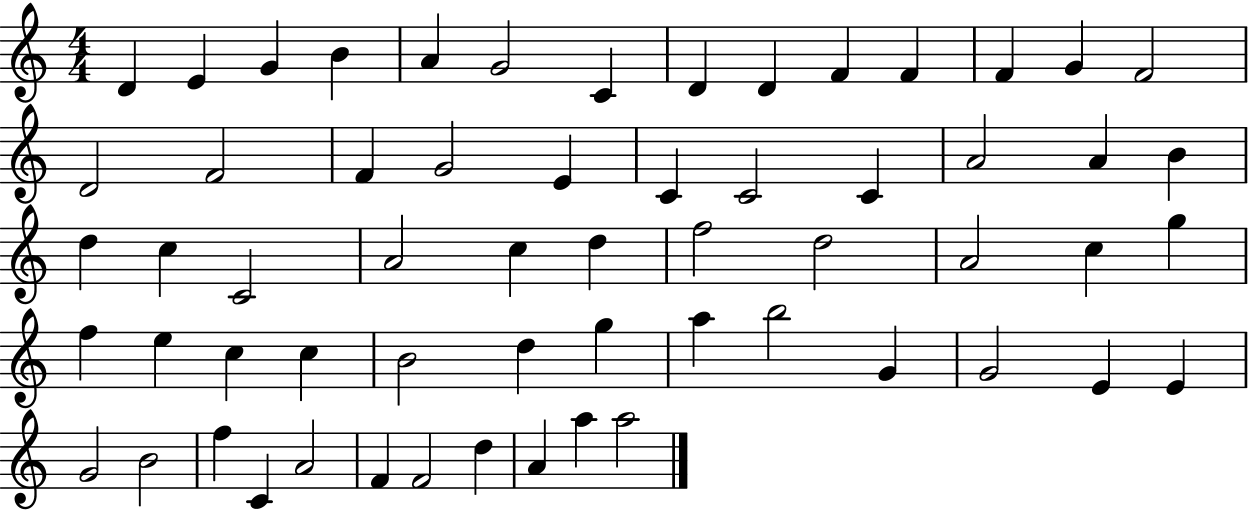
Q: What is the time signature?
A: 4/4